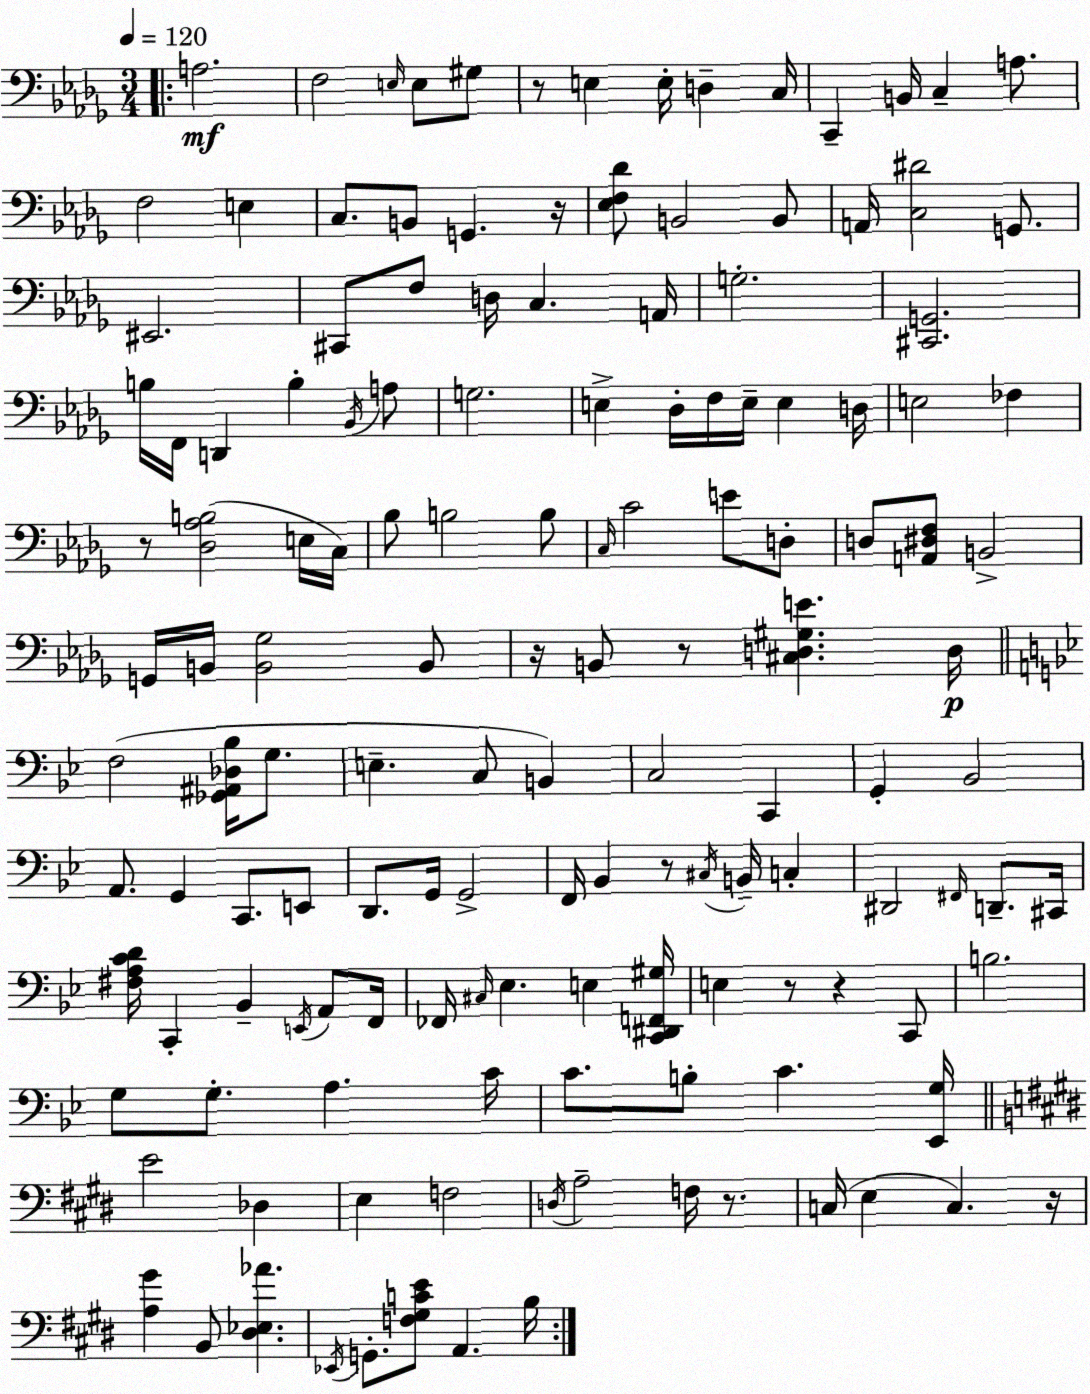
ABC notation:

X:1
T:
M:3/4
L:1/8
Q:1/4=120
K:Bbm clef=bass
|: !mf!=A,6 | F,4 {=E,/2} =E, ^G, | z =E,2 .=E,/2 !tenuto!=D,2 C,/2 | !tenuto!C,,2 =B,,/2 !tenuto!C,2 =A,3/2 |
F,4 =E,2 | C,3/2 =B,, =G,,3 z/2 | [E,F,D] =B,,4 =B,, | =A,,/2 [C,^D]4 =G,,3/2 |
^E,,6 | ^C,, F, =D,/2 =C,3 =A,,/2 | .=G,6 | [^C,,=G,,]6 |
=B,/2 F,,/2 =D,,2 .=B,2 {/_B,,/2} =A, | =G,6 | !accent!=E,2 .D,/2 F,/2 !tenuto!=E,/2 =E,2 =D,/2 | =E,4 _F,2 |
z ([D,A,=B,]4 =E,/2 C,/2) | B, =B,4 =B, | {C,/2} C4 =E .=D, | =D, [=A,,^D,F,] !accent!=B,,4 |
=G,,/2 =B,,/2 [=B,,_G,]4 =B,, | z/2 =B,, z [^C,=D,^G,=E]3 !p!=D,/2 ||
K:Bb clef=bass
(F,4 [_G,,^A,,_D,B,]/2 =G,3/2 | !tenuto!=E,3 C, =B,,2) | C,4 C,,2 | .G,,2 B,,4 |
A,,3/2 G,,2 C,,3/2 =E,, | D,,3/2 G,,/2 !accent!G,,4 | F,,/2 B,,2 z {/^C,/2} !tenuto!=B,,/2 .=C,2 | ^D,,4 {^F,,/2} !tenuto!=D,,3/2 ^C,,/2 |
[^F,A,CD]/2 .C,,2 !tenuto!B,,2 {/=E,,/2} A,, =F,,/2 | _F,,/2 {^C,/2} E,3 =E,2 [=C,,^D,,=F,,^G,]/2 | =E,2 z z2 C,, | =B,6 |
G, .G,3/2 A,3 C/2 | C3/2 .=B, C3 [E,,G,]/2 ||
K:E clef=bass
E4 _D,2 | E,2 =F,4 | {/=D,/2} !tenuto!A,4 =F,/2 z3/2 | (=C,/2 E,2 =C,3) z/2 |
[A,G]2 B,, [D,_E,_A]3 | {/_E,,/2} .=G,,3/2 [=F,^G,=C=E] A,,3 B,/2 :|